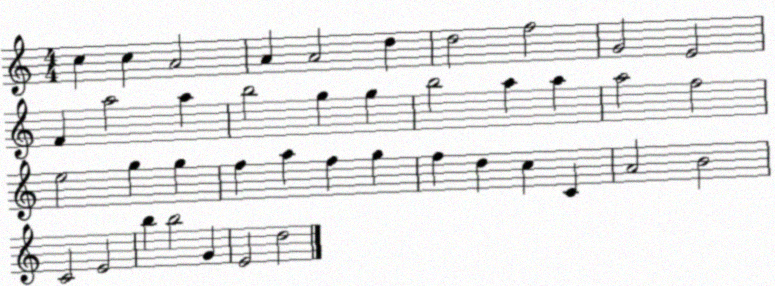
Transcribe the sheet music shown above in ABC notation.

X:1
T:
M:4/4
L:1/8
K:C
c2 c2 A4 | A2 A4 d2 | d4 f4 | G4 E4 |
F2 a4 a2 | b4 g2 g2 | b4 a2 a2 | a4 f4 |
e4 g2 g2 | f2 a2 f2 g2 | f2 d2 c2 C2 | A4 B4 |
C4 E4 | b2 b4 G2 | E4 d4 |]